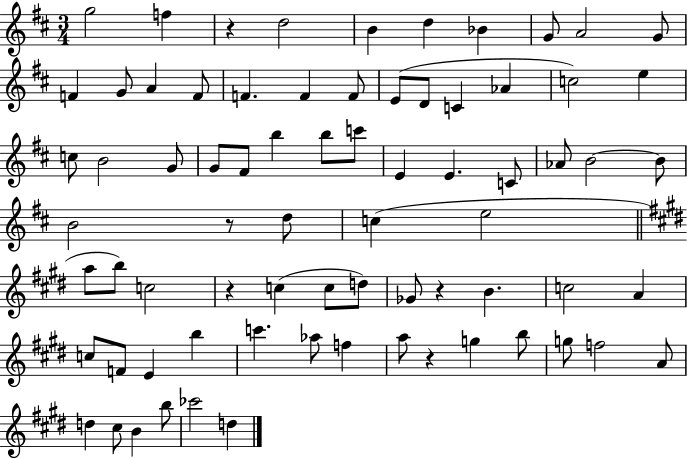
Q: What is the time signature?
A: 3/4